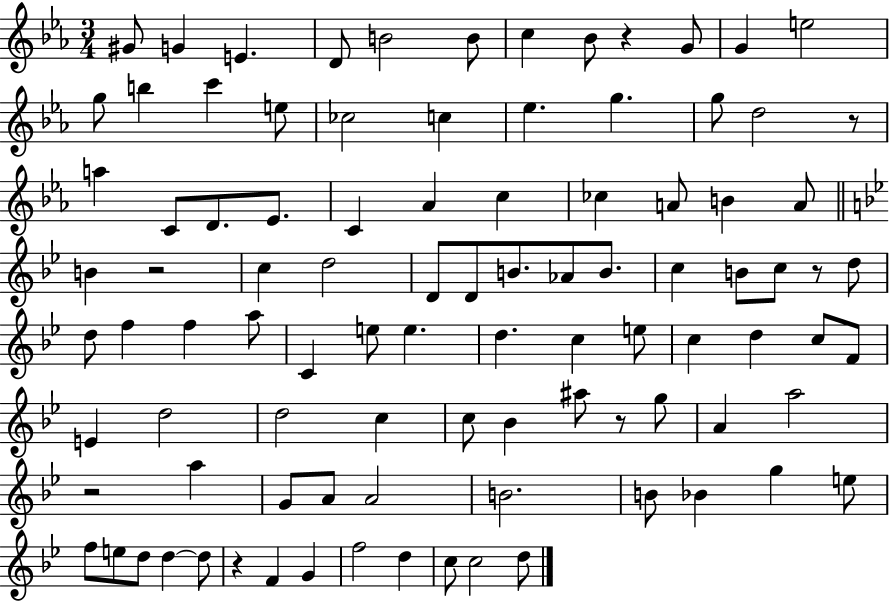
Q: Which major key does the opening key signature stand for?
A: Eb major